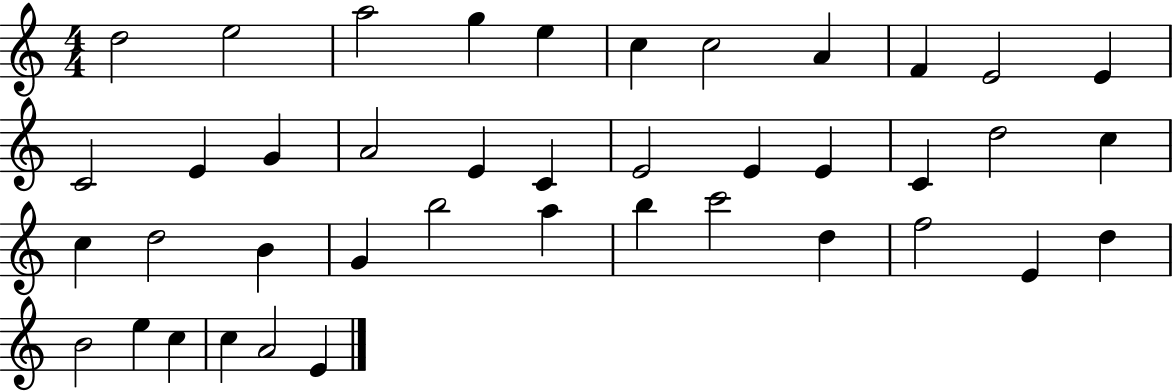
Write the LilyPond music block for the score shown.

{
  \clef treble
  \numericTimeSignature
  \time 4/4
  \key c \major
  d''2 e''2 | a''2 g''4 e''4 | c''4 c''2 a'4 | f'4 e'2 e'4 | \break c'2 e'4 g'4 | a'2 e'4 c'4 | e'2 e'4 e'4 | c'4 d''2 c''4 | \break c''4 d''2 b'4 | g'4 b''2 a''4 | b''4 c'''2 d''4 | f''2 e'4 d''4 | \break b'2 e''4 c''4 | c''4 a'2 e'4 | \bar "|."
}